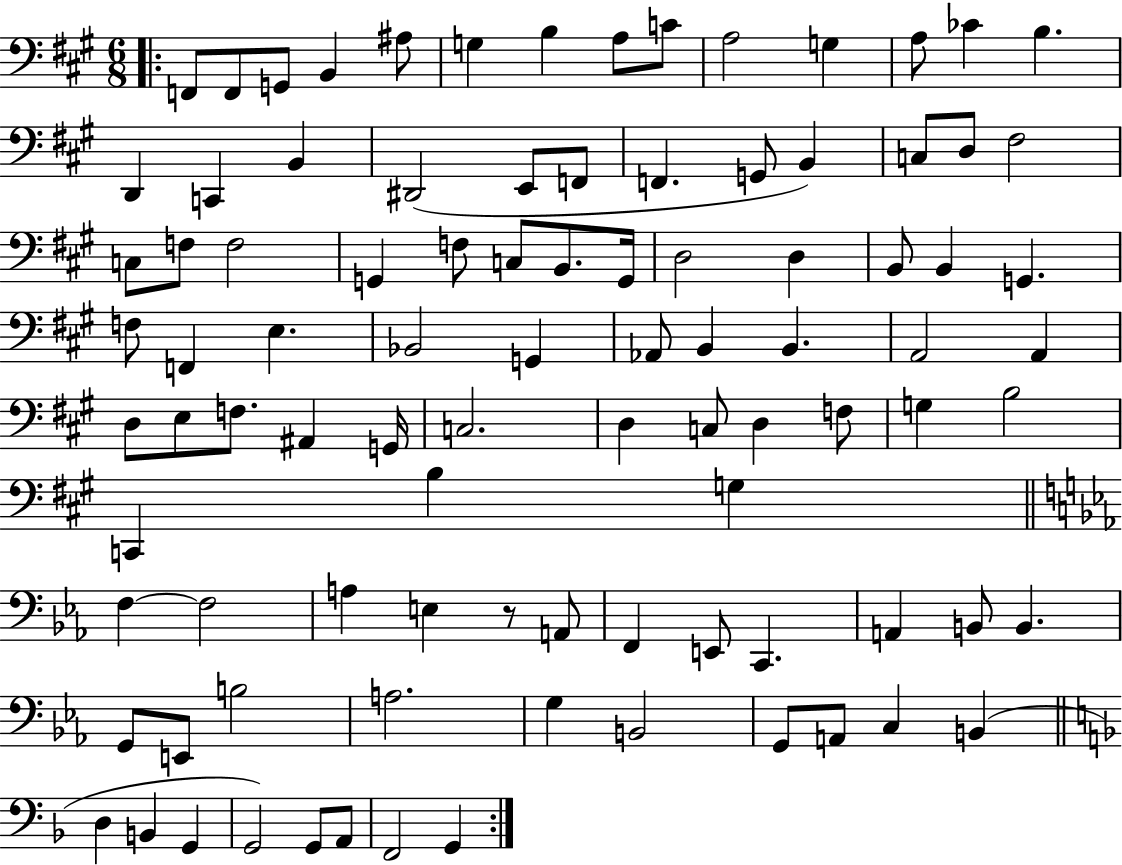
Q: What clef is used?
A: bass